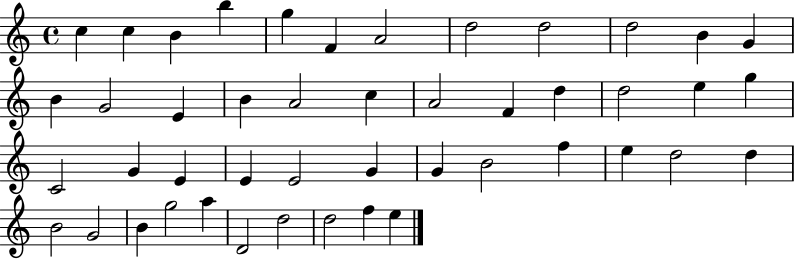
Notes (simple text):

C5/q C5/q B4/q B5/q G5/q F4/q A4/h D5/h D5/h D5/h B4/q G4/q B4/q G4/h E4/q B4/q A4/h C5/q A4/h F4/q D5/q D5/h E5/q G5/q C4/h G4/q E4/q E4/q E4/h G4/q G4/q B4/h F5/q E5/q D5/h D5/q B4/h G4/h B4/q G5/h A5/q D4/h D5/h D5/h F5/q E5/q